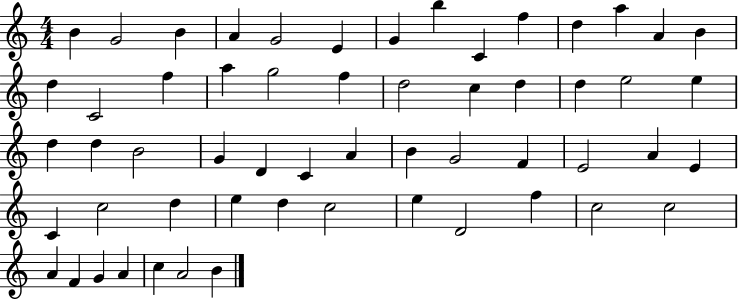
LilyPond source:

{
  \clef treble
  \numericTimeSignature
  \time 4/4
  \key c \major
  b'4 g'2 b'4 | a'4 g'2 e'4 | g'4 b''4 c'4 f''4 | d''4 a''4 a'4 b'4 | \break d''4 c'2 f''4 | a''4 g''2 f''4 | d''2 c''4 d''4 | d''4 e''2 e''4 | \break d''4 d''4 b'2 | g'4 d'4 c'4 a'4 | b'4 g'2 f'4 | e'2 a'4 e'4 | \break c'4 c''2 d''4 | e''4 d''4 c''2 | e''4 d'2 f''4 | c''2 c''2 | \break a'4 f'4 g'4 a'4 | c''4 a'2 b'4 | \bar "|."
}